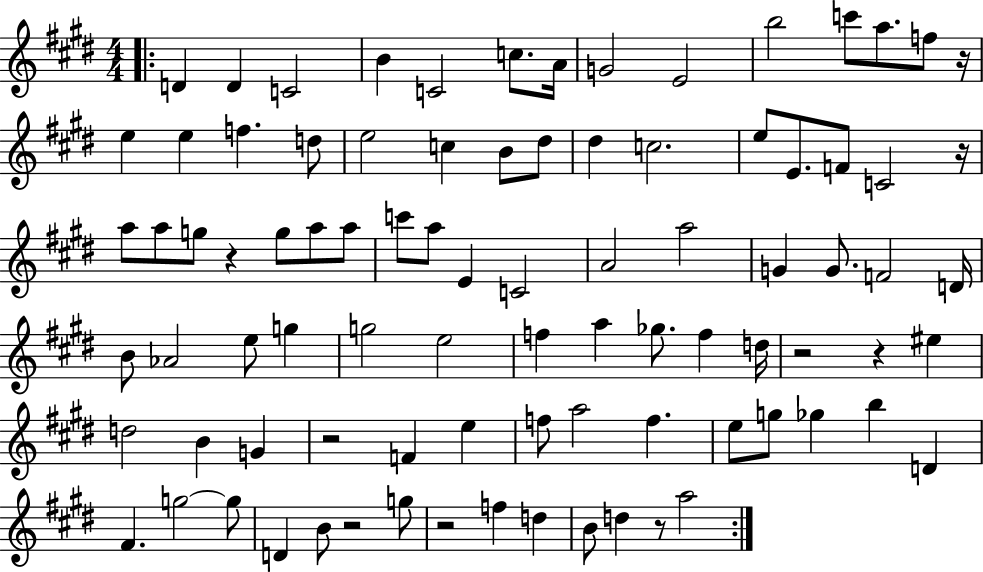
X:1
T:
M:4/4
L:1/8
K:E
|: =D2 =D2 =C4 | B2 =C4 =c3/2 A/2 | =G4 E4 | b4 =c' a3/2 =f z/2 |
e2 e2 =f3 =d | e4 =c2 B d | d2 =c6 | e E3/2 =F =C4 z/2 |
a a =g z2 =g a a | =c' a E2 =C4 | A4 a4 | =G2 =G3/2 =F4 =D/2 |
B _A4 e =g2 | =g4 e4 | =f2 a2 _g3/2 =f2 =d/2 | z4 z2 ^e2 |
=d4 B2 =G2 | z4 =F2 e2 | =f a4 =f3 | e =g _g2 b2 =D2 |
F3 =g4- =g | =D2 B z4 =g | z4 =f2 =d2 | B =d2 z a4 :|